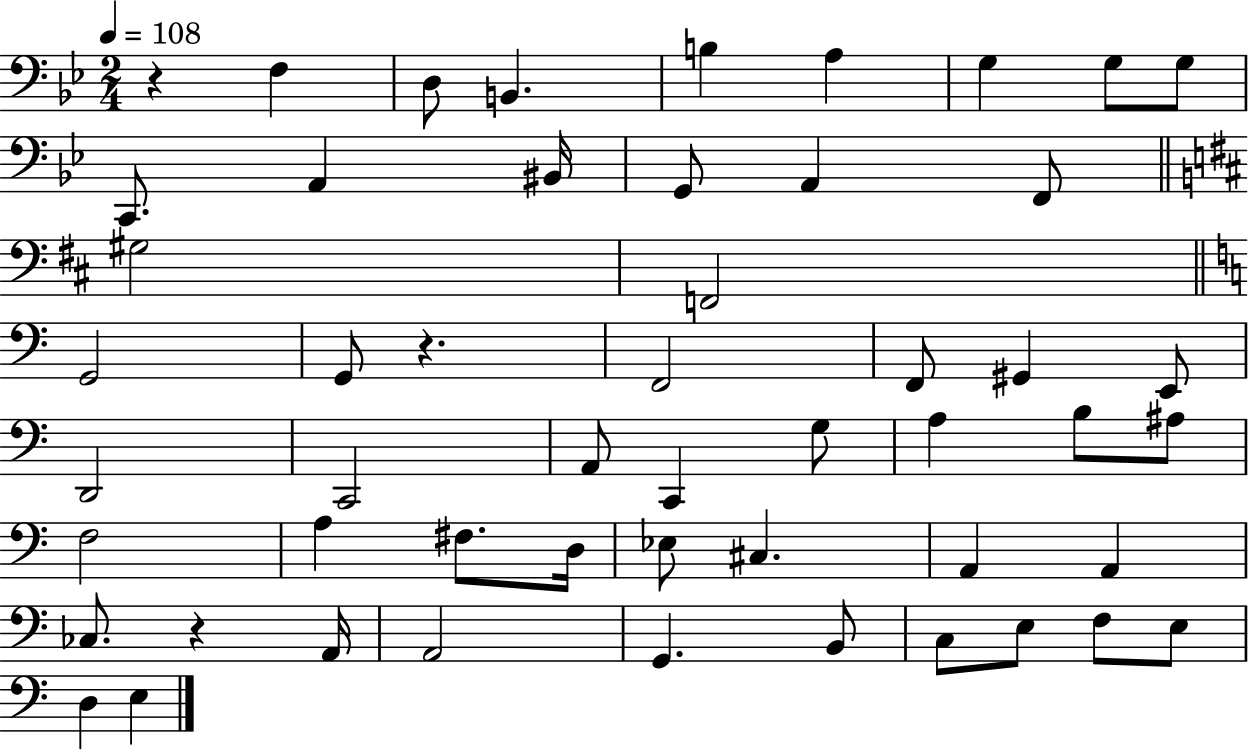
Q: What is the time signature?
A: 2/4